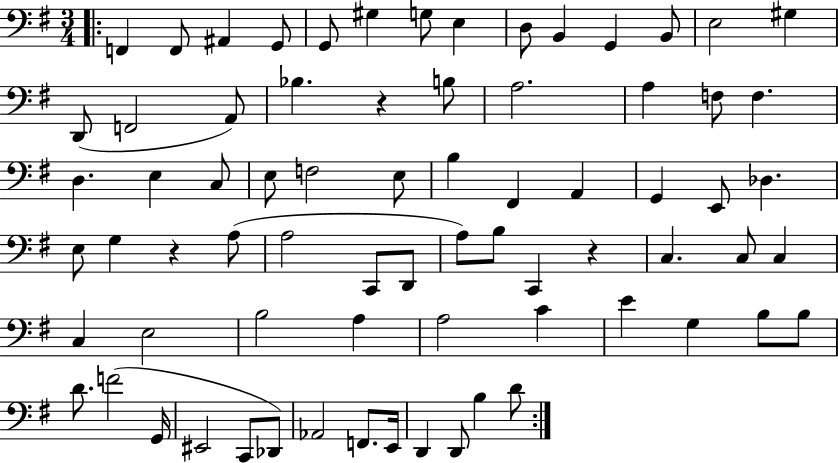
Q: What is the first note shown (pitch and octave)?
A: F2